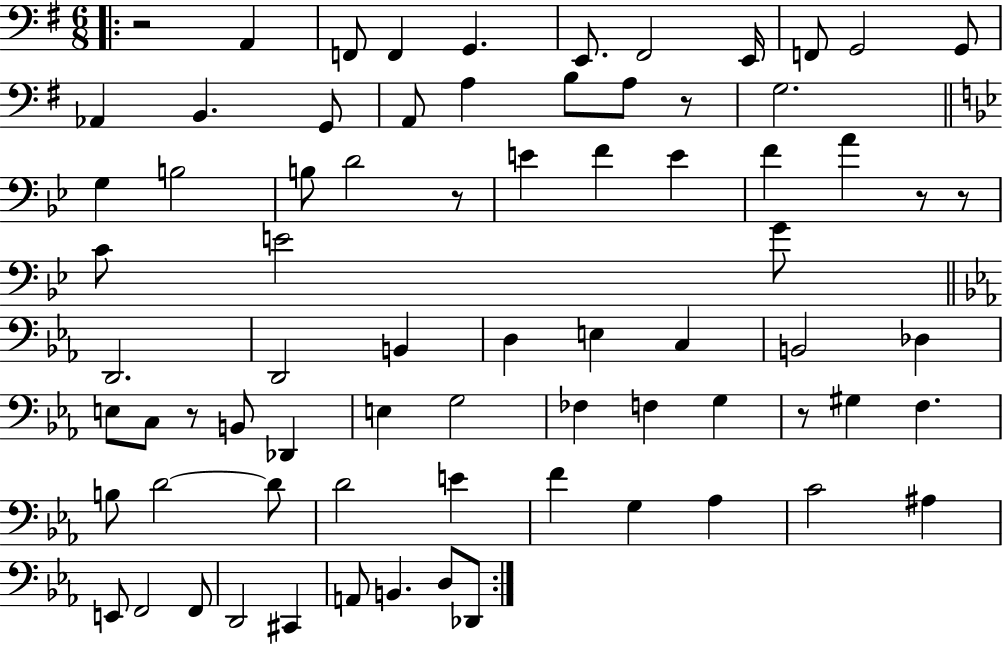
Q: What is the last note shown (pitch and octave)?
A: Db2